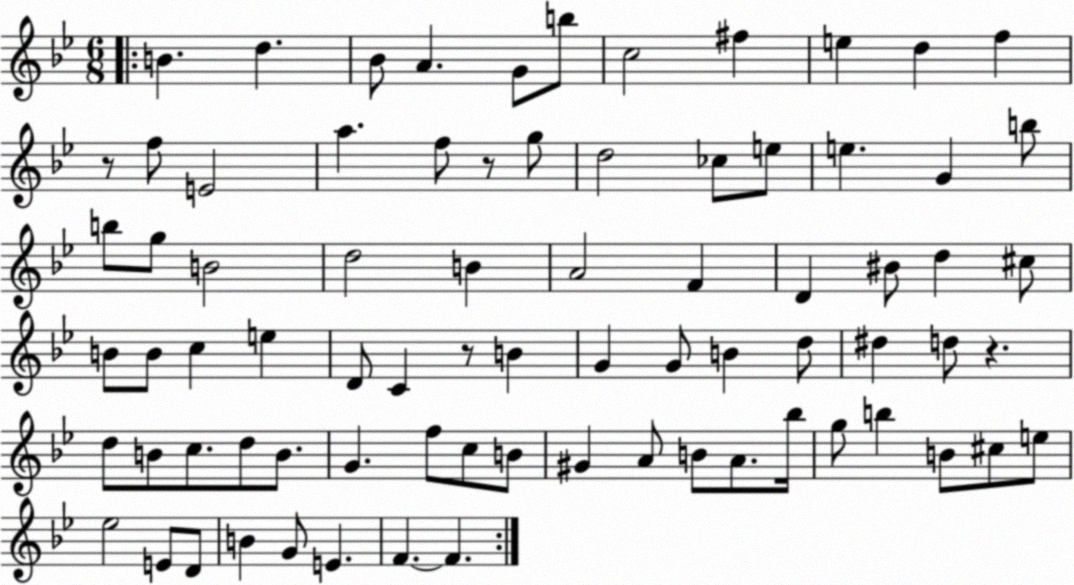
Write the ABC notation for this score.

X:1
T:
M:6/8
L:1/8
K:Bb
|: =B3 d3 | B A3 G =b | c4 ^f2 | =e2 d2 f2 |
z f =E4 | a3 f z g | d4 _c =e | =e3 G2 =b |
=b g =B4 | d4 =B2 | A4 F2 | D2 ^B d2 ^c |
=B =B c2 =e2 | D C2 z =B2 | G2 G =B2 d | ^d2 =d z3 |
d =B c3/2 d =B3/2 | G3 f c =B | ^G2 A =B A3/2 _b/2 | g =b2 =B ^c =e |
e4 =E D | =B2 G =E3 | F3- F3 :|